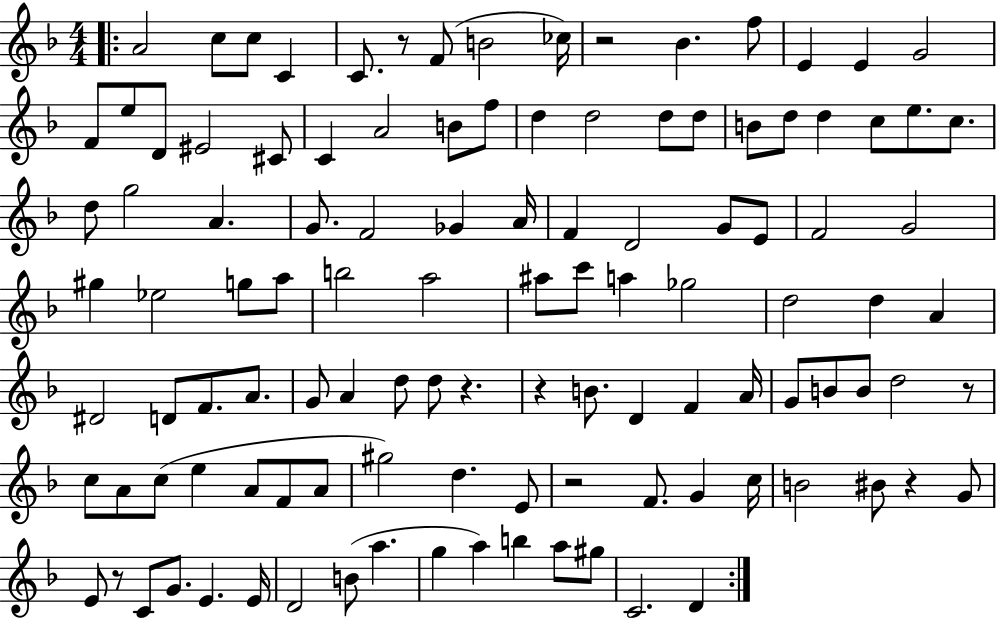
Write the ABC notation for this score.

X:1
T:
M:4/4
L:1/8
K:F
|: A4 c c C2 | C3/2 z (F =B4 _c/2) | z4 B3 f | E2 E2 G4 |
F e D ^E4 ^C | C2 A4 =B f | d2 d4 d d | =B d d2 c e3/2 c3/2 |
d g4 A3 | G3/2 F4 _G2 A/2 | F2 D4 G E | F4 G4 |
^g2 _e4 =g a | =b4 a4 | ^a c' =a2 _g4 | d4 d2 A2 |
^D4 =D F3/2 A3/2 | G A2 d d z3 | z2 =B3/2 D2 F2 A/2 | G =B =B d4 z |
c A (c e2 A F A | ^g4) d3 E | z4 F3/2 G2 c/2 | =B4 ^B z2 G |
E z C G3/2 E3 E/2 | D4 (=B a3 | g2 a2) =b2 a ^g | C6 D2 :|